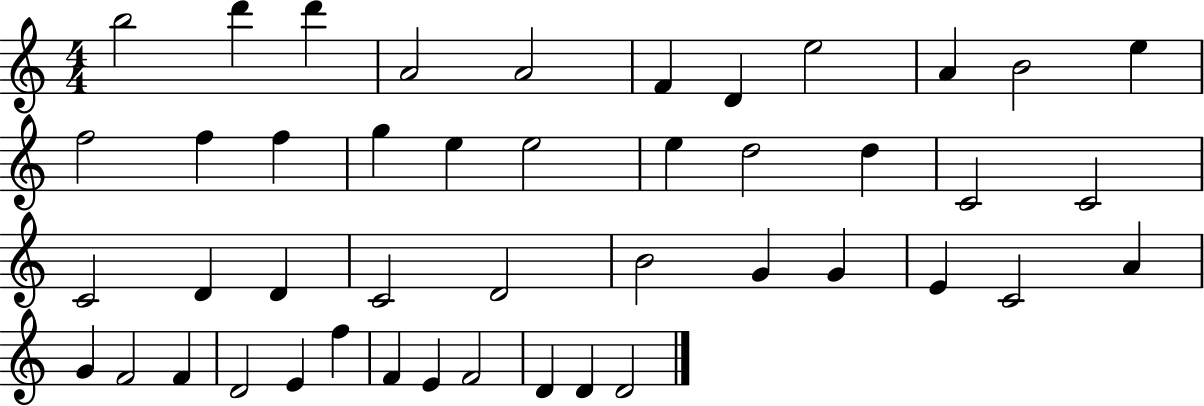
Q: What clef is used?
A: treble